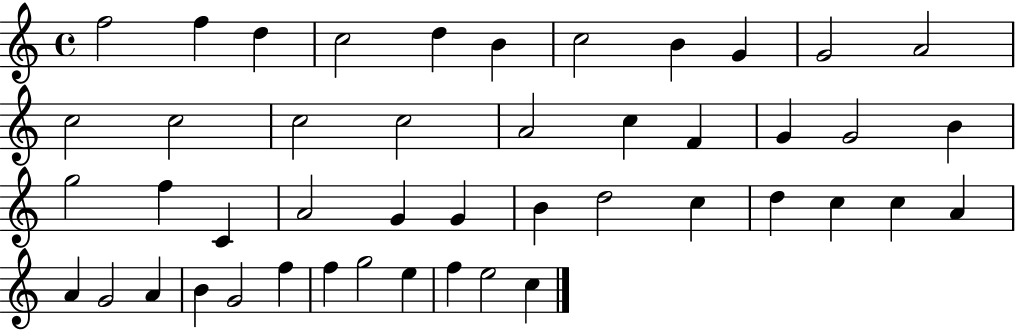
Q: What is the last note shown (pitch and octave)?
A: C5